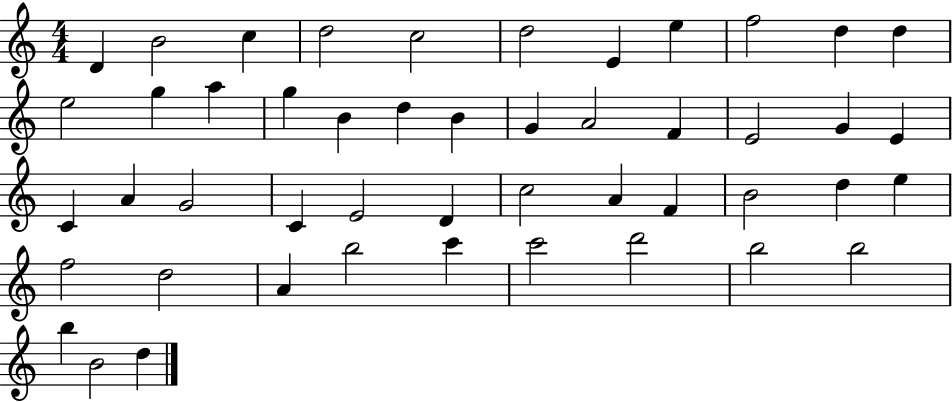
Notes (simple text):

D4/q B4/h C5/q D5/h C5/h D5/h E4/q E5/q F5/h D5/q D5/q E5/h G5/q A5/q G5/q B4/q D5/q B4/q G4/q A4/h F4/q E4/h G4/q E4/q C4/q A4/q G4/h C4/q E4/h D4/q C5/h A4/q F4/q B4/h D5/q E5/q F5/h D5/h A4/q B5/h C6/q C6/h D6/h B5/h B5/h B5/q B4/h D5/q